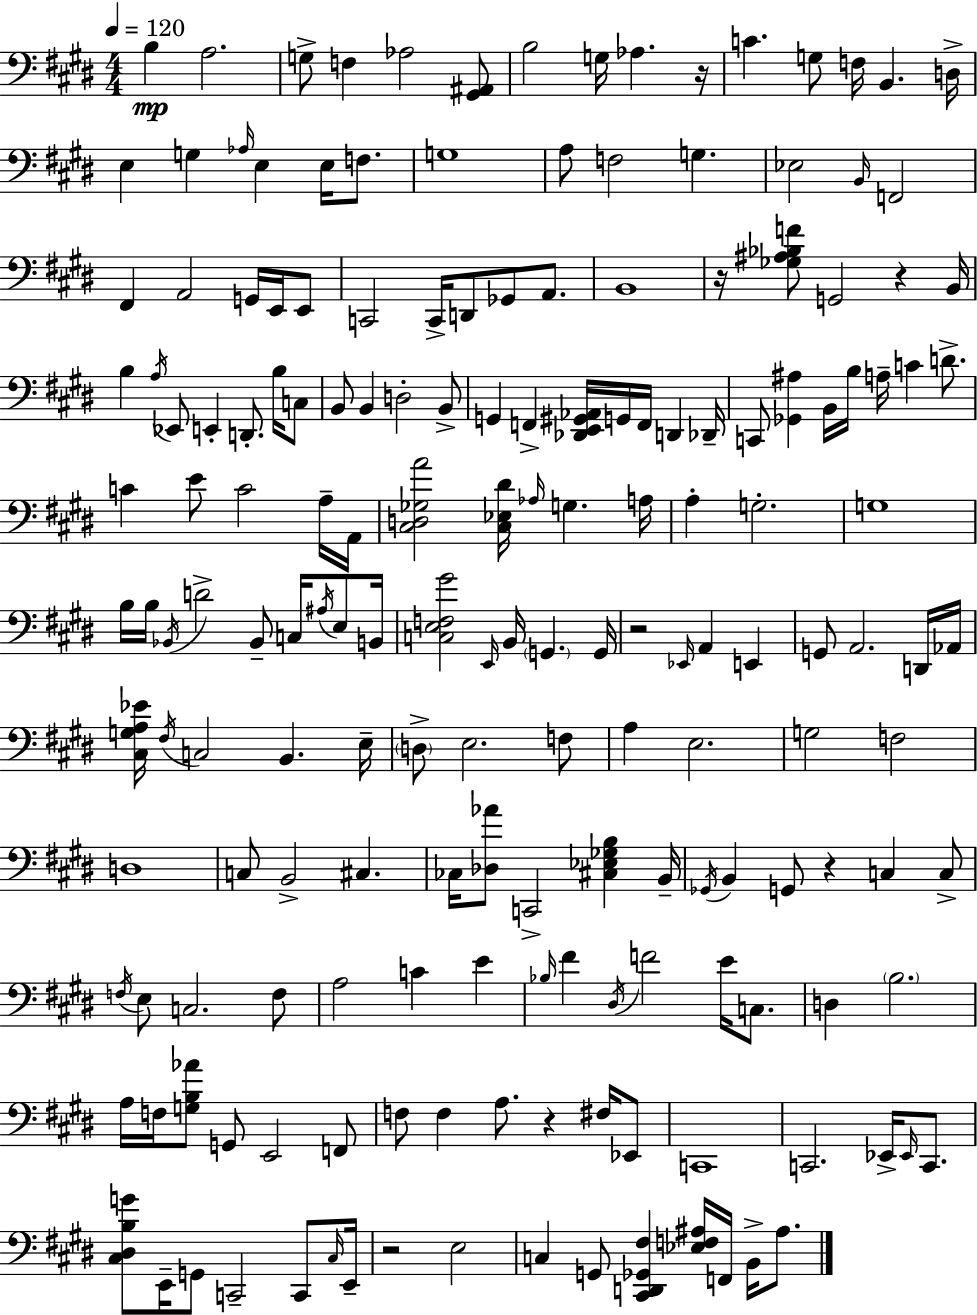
B3/q A3/h. G3/e F3/q Ab3/h [G#2,A#2]/e B3/h G3/s Ab3/q. R/s C4/q. G3/e F3/s B2/q. D3/s E3/q G3/q {Ab3/s} E3/q E3/s F3/e. G3/w A3/e F3/h G3/q. Eb3/h {B2/s} F2/h F#2/q A2/h G2/s E2/s E2/e C2/h C2/s D2/e Gb2/e A2/e. B2/w R/s [Gb3,A#3,Bb3,F4]/e G2/h R/q B2/s B3/q {A3/s} Eb2/e E2/q D2/e. B3/s C3/e B2/e B2/q D3/h B2/e G2/q F2/q [Db2,E2,G#2,Ab2]/s G2/s F2/s D2/q Db2/s C2/e [Gb2,A#3]/q B2/s B3/s A3/s C4/q D4/e. C4/q E4/e C4/h A3/s A2/s [C#3,D3,Gb3,A4]/h [C#3,Eb3,D#4]/s {Ab3/s} G3/q. A3/s A3/q G3/h. G3/w B3/s B3/s {Bb2/s} D4/h Bb2/e C3/s {A#3/s} E3/e B2/s [C3,E3,F3,G#4]/h {E2/s} B2/s G2/q. G2/s R/h {Eb2/s} A2/q E2/q G2/e A2/h. D2/s Ab2/s [C#3,G3,A3,Eb4]/s {F#3/s} C3/h B2/q. E3/s D3/e E3/h. F3/e A3/q E3/h. G3/h F3/h D3/w C3/e B2/h C#3/q. Cb3/s [Db3,Ab4]/e C2/h [C#3,Eb3,Gb3,B3]/q B2/s {Gb2/s} B2/q G2/e R/q C3/q C3/e {F3/s} E3/e C3/h. F3/e A3/h C4/q E4/q {Bb3/s} F#4/q {D#3/s} F4/h E4/s C3/e. D3/q B3/h. A3/s F3/s [G3,B3,Ab4]/e G2/e E2/h F2/e F3/e F3/q A3/e. R/q F#3/s Eb2/e C2/w C2/h. Eb2/s {Eb2/s} C2/e. [C#3,D#3,B3,G4]/e E2/s G2/e C2/h C2/e {C#3/s} E2/s R/h E3/h C3/q G2/e [C#2,D2,Gb2,F#3]/q [Eb3,F3,A#3]/s F2/s B2/s A#3/e.